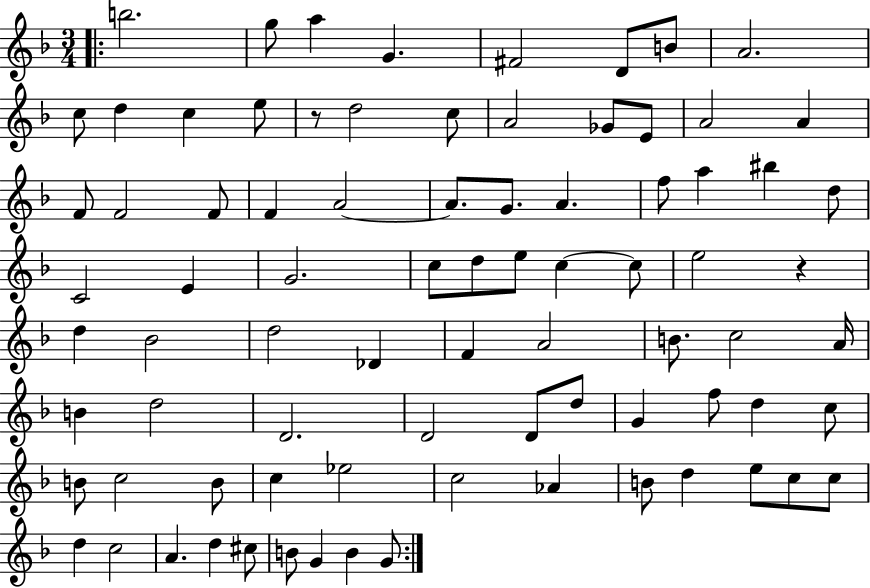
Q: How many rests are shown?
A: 2